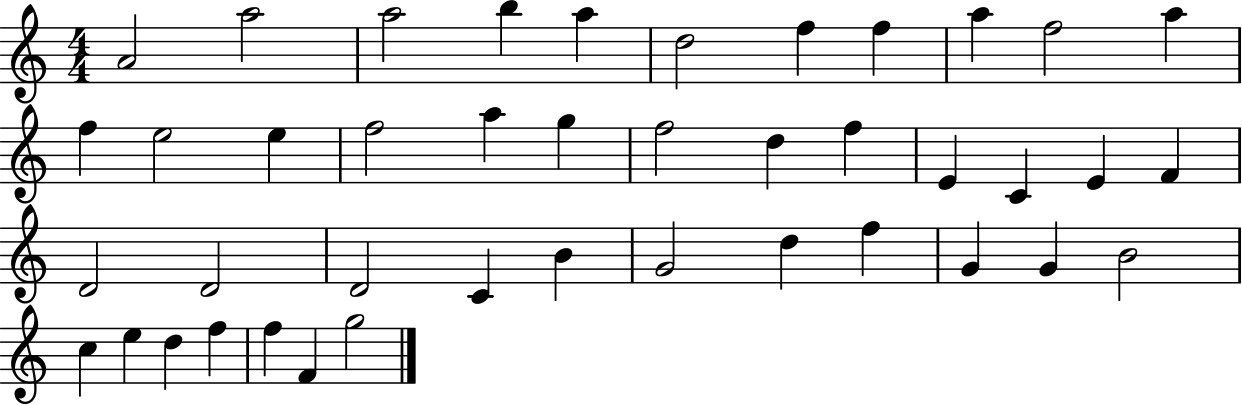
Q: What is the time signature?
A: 4/4